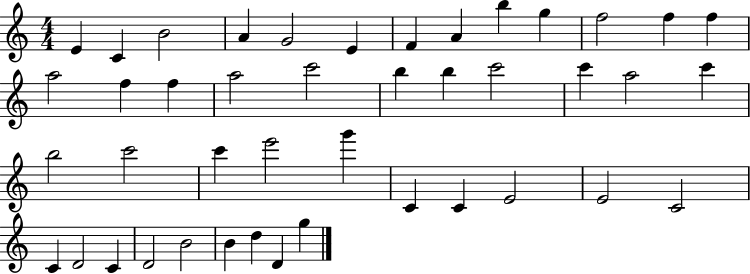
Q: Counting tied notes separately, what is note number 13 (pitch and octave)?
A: F5